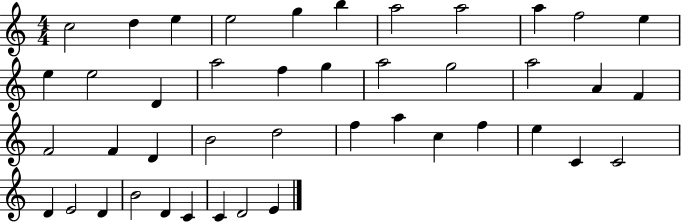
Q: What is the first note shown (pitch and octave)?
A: C5